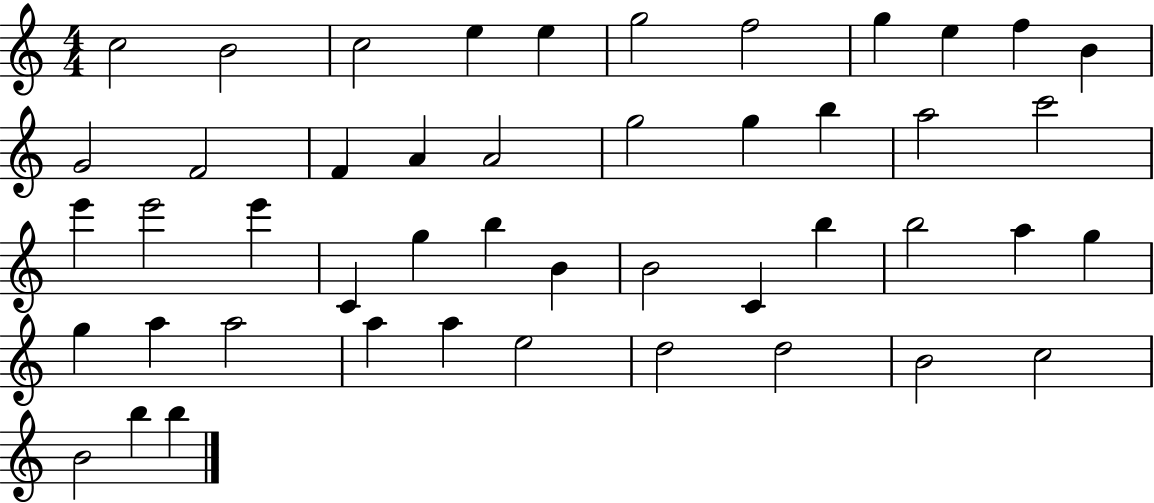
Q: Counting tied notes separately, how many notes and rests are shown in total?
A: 47